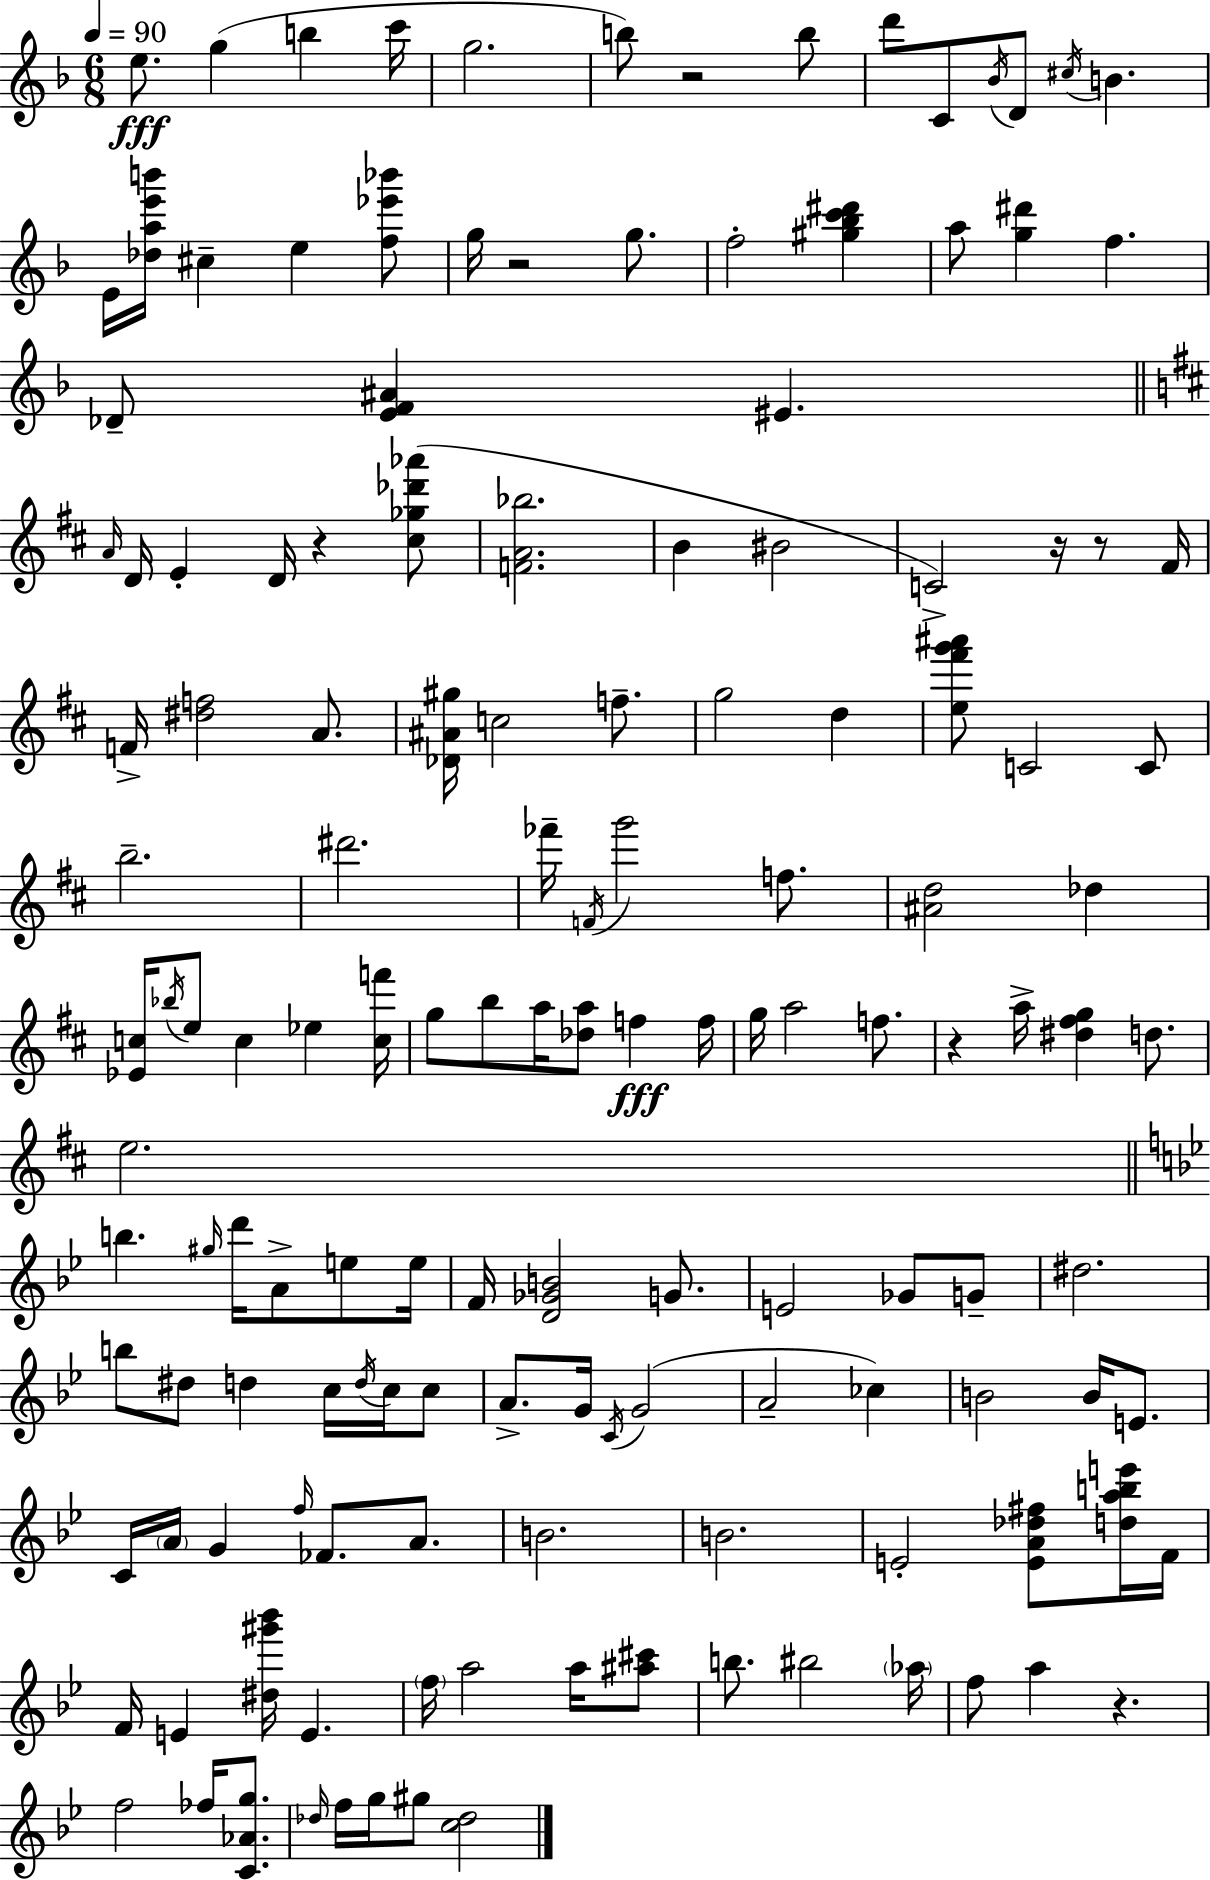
E5/e. G5/q B5/q C6/s G5/h. B5/e R/h B5/e D6/e C4/e {Bb4/s} D4/e {C#5/s} B4/q. E4/s [Db5,A5,E6,B6]/s C#5/q E5/q [F5,Eb6,Bb6]/e G5/s R/h G5/e. F5/h [G#5,Bb5,C6,D#6]/q A5/e [G5,D#6]/q F5/q. Db4/e [E4,F4,A#4]/q E#4/q. {A4/s} D4/s E4/q D4/s R/q [C#5,Gb5,Db6,Ab6]/e [F4,A4,Bb5]/h. B4/q B#4/h C4/h R/s R/e F#4/s F4/s [D#5,F5]/h A4/e. [Db4,A#4,G#5]/s C5/h F5/e. G5/h D5/q [E5,F#6,G6,A#6]/e C4/h C4/e B5/h. D#6/h. Fb6/s {F4/s} G6/h F5/e. [A#4,D5]/h Db5/q [Eb4,C5]/s {Bb5/s} E5/e C5/q Eb5/q [C5,F6]/s G5/e B5/e A5/s [Db5,A5]/e F5/q F5/s G5/s A5/h F5/e. R/q A5/s [D#5,F#5,G5]/q D5/e. E5/h. B5/q. {G#5/s} D6/s A4/e E5/e E5/s F4/s [D4,Gb4,B4]/h G4/e. E4/h Gb4/e G4/e D#5/h. B5/e D#5/e D5/q C5/s {D5/s} C5/s C5/e A4/e. G4/s {C4/s} G4/h A4/h Cb5/q B4/h B4/s E4/e. C4/s A4/s G4/q {F5/s} Fb4/e. A4/e. B4/h. B4/h. E4/h [E4,A4,Db5,F#5]/e [D5,A5,B5,E6]/s F4/s F4/s E4/q [D#5,G#6,Bb6]/s E4/q. F5/s A5/h A5/s [A#5,C#6]/e B5/e. B#5/h Ab5/s F5/e A5/q R/q. F5/h Fb5/s [C4,Ab4,G5]/e. {Db5/s} F5/s G5/s G#5/e [C5,Db5]/h